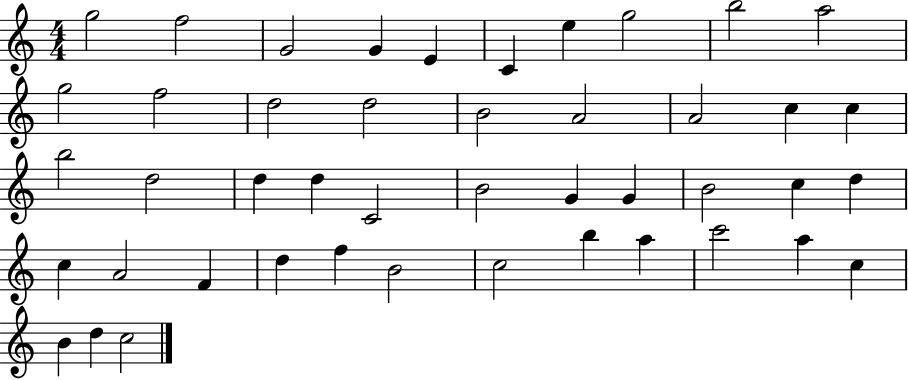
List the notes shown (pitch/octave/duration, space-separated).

G5/h F5/h G4/h G4/q E4/q C4/q E5/q G5/h B5/h A5/h G5/h F5/h D5/h D5/h B4/h A4/h A4/h C5/q C5/q B5/h D5/h D5/q D5/q C4/h B4/h G4/q G4/q B4/h C5/q D5/q C5/q A4/h F4/q D5/q F5/q B4/h C5/h B5/q A5/q C6/h A5/q C5/q B4/q D5/q C5/h